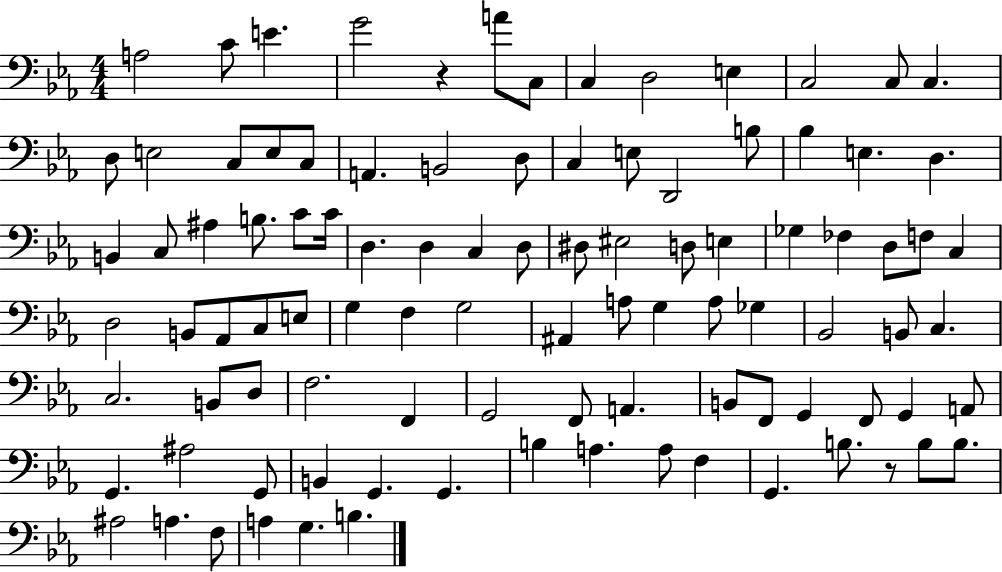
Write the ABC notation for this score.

X:1
T:
M:4/4
L:1/8
K:Eb clef=bass
=A,4 C =E3 | G4 z2 =A C, | C,2 D,4 =E,2 | C,4 C, C,3 |
D, =E,4 C, =E, C, | =A,,3 =B,,4 D, | C,2 =E, D,,4 =B, | B,2 =E,3 D,3 |
=B,,2 C, ^A,2 =B,3/2 C C/2 | D,3 D,2 C,2 D, | ^D, ^E,4 =D, =E,2 | _G,2 _F,2 D, =F, C,2 |
D,4 =B,, A,, C, =E, | G,2 F,2 G,4 | ^A,,2 =A, G,2 =A, _G,2 | B,,4 =B,, C,3 |
C,6 =B,, D, | F,6 F,,2 | G,,4 F,, =A,,3 | =B,, F,, G,,2 F,, G,,2 =A,, |
G,,3 ^A,4 G,, | =B,,2 G,,3 G,,3 | =B,2 =A,3 =A, F,2 | G,,3 =B,3/2 z =B, =B,3/2 |
^A,4 =A,3 F, | =A,2 G,3 =B,3 |]